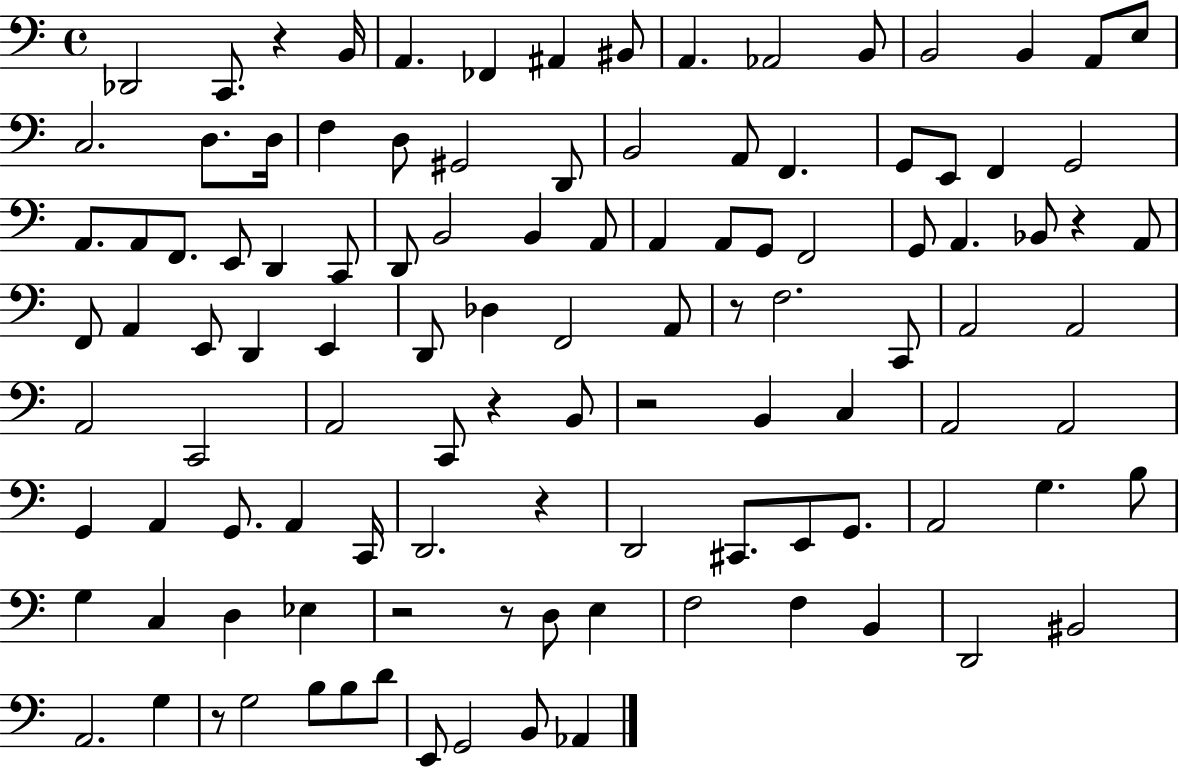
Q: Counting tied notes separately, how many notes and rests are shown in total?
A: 111